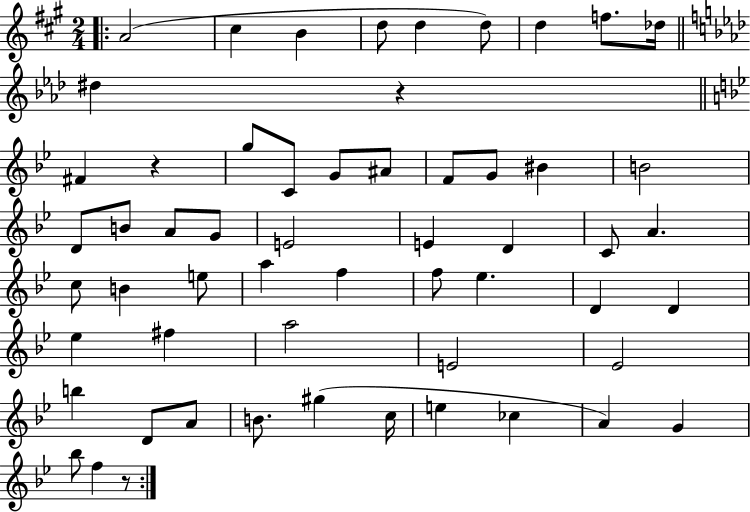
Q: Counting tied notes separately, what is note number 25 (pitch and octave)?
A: E4